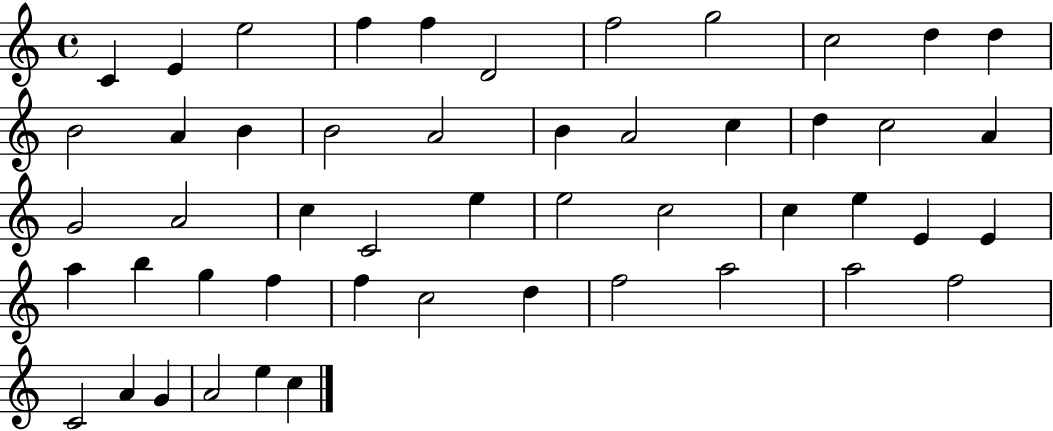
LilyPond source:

{
  \clef treble
  \time 4/4
  \defaultTimeSignature
  \key c \major
  c'4 e'4 e''2 | f''4 f''4 d'2 | f''2 g''2 | c''2 d''4 d''4 | \break b'2 a'4 b'4 | b'2 a'2 | b'4 a'2 c''4 | d''4 c''2 a'4 | \break g'2 a'2 | c''4 c'2 e''4 | e''2 c''2 | c''4 e''4 e'4 e'4 | \break a''4 b''4 g''4 f''4 | f''4 c''2 d''4 | f''2 a''2 | a''2 f''2 | \break c'2 a'4 g'4 | a'2 e''4 c''4 | \bar "|."
}